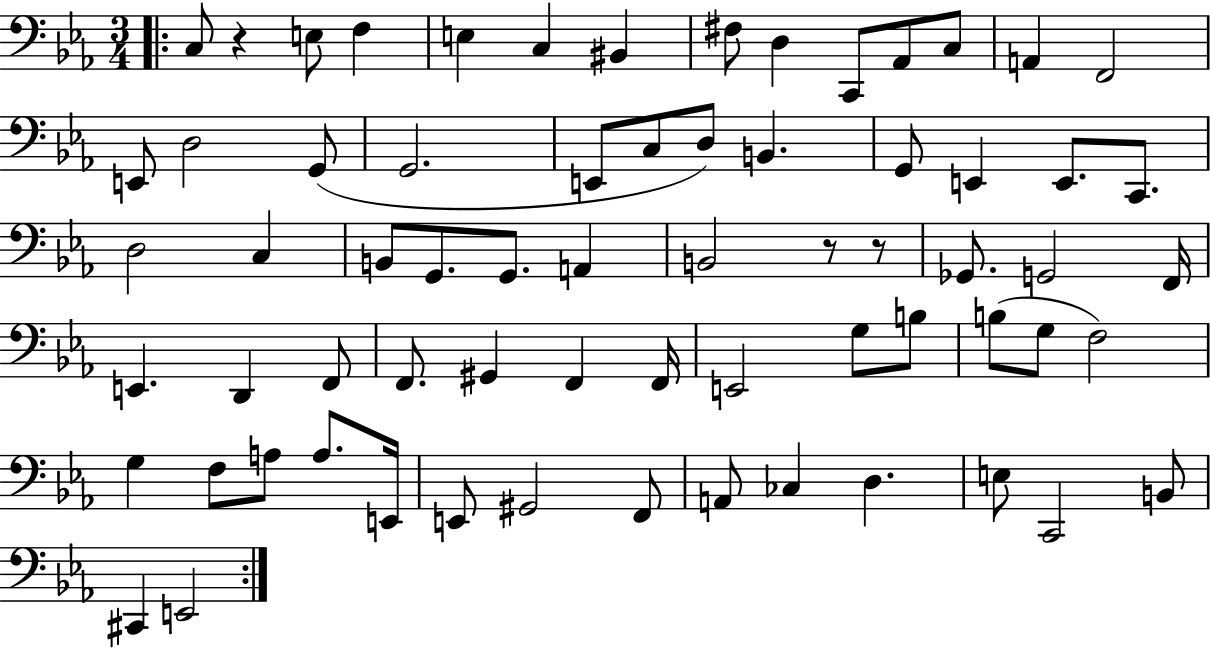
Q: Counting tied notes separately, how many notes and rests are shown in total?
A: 67